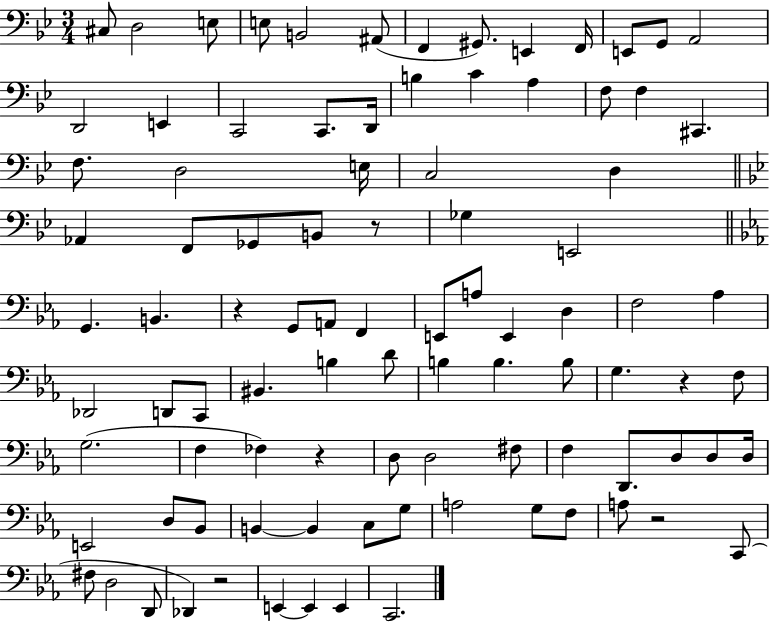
C#3/e D3/h E3/e E3/e B2/h A#2/e F2/q G#2/e. E2/q F2/s E2/e G2/e A2/h D2/h E2/q C2/h C2/e. D2/s B3/q C4/q A3/q F3/e F3/q C#2/q. F3/e. D3/h E3/s C3/h D3/q Ab2/q F2/e Gb2/e B2/e R/e Gb3/q E2/h G2/q. B2/q. R/q G2/e A2/e F2/q E2/e A3/e E2/q D3/q F3/h Ab3/q Db2/h D2/e C2/e B#2/q. B3/q D4/e B3/q B3/q. B3/e G3/q. R/q F3/e G3/h. F3/q Fb3/q R/q D3/e D3/h F#3/e F3/q D2/e. D3/e D3/e D3/s E2/h D3/e Bb2/e B2/q B2/q C3/e G3/e A3/h G3/e F3/e A3/e R/h C2/e F#3/e D3/h D2/e Db2/q R/h E2/q E2/q E2/q C2/h.